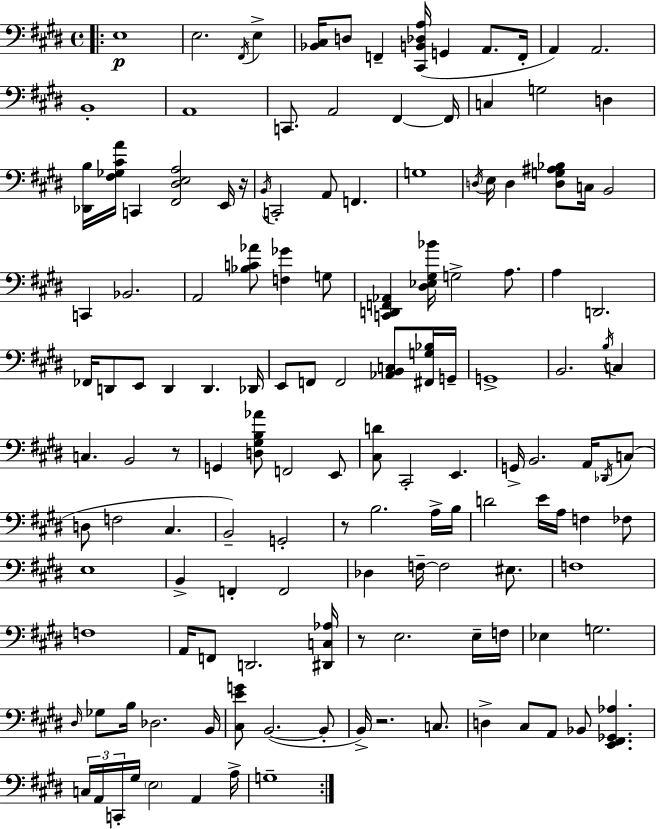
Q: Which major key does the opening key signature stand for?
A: E major